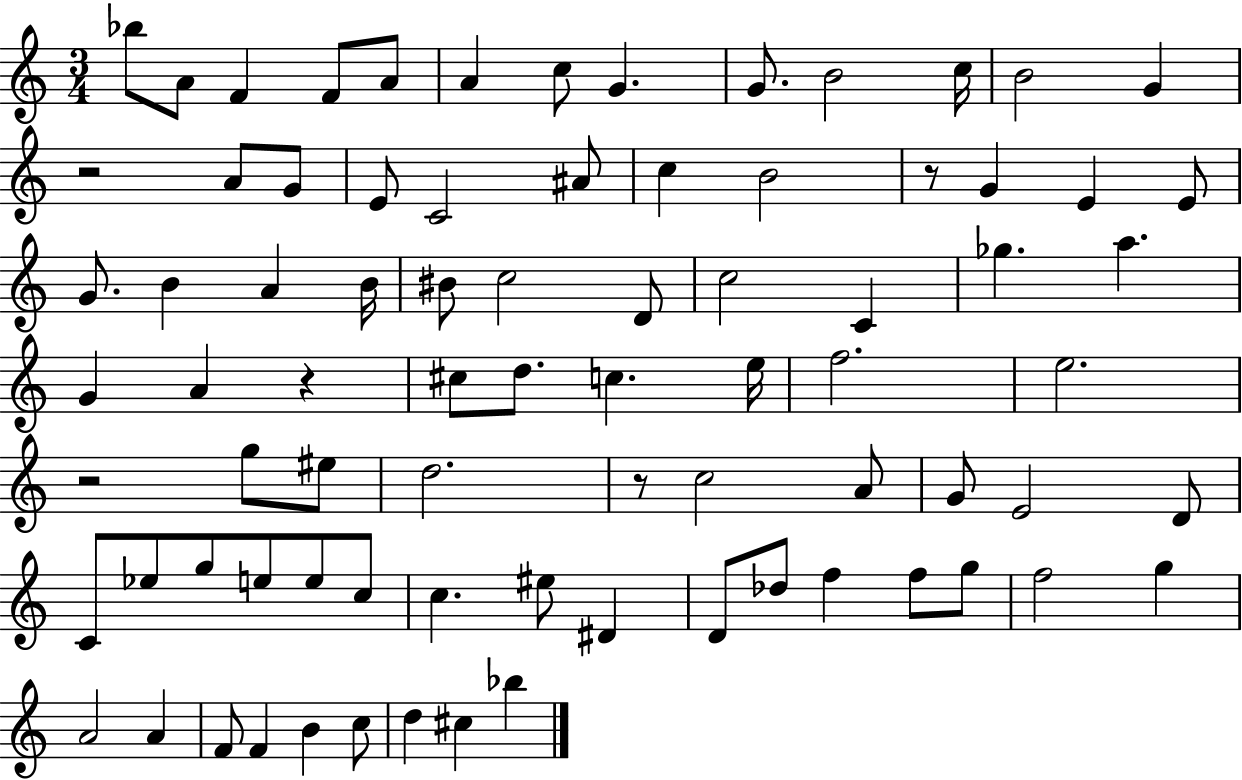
{
  \clef treble
  \numericTimeSignature
  \time 3/4
  \key c \major
  bes''8 a'8 f'4 f'8 a'8 | a'4 c''8 g'4. | g'8. b'2 c''16 | b'2 g'4 | \break r2 a'8 g'8 | e'8 c'2 ais'8 | c''4 b'2 | r8 g'4 e'4 e'8 | \break g'8. b'4 a'4 b'16 | bis'8 c''2 d'8 | c''2 c'4 | ges''4. a''4. | \break g'4 a'4 r4 | cis''8 d''8. c''4. e''16 | f''2. | e''2. | \break r2 g''8 eis''8 | d''2. | r8 c''2 a'8 | g'8 e'2 d'8 | \break c'8 ees''8 g''8 e''8 e''8 c''8 | c''4. eis''8 dis'4 | d'8 des''8 f''4 f''8 g''8 | f''2 g''4 | \break a'2 a'4 | f'8 f'4 b'4 c''8 | d''4 cis''4 bes''4 | \bar "|."
}